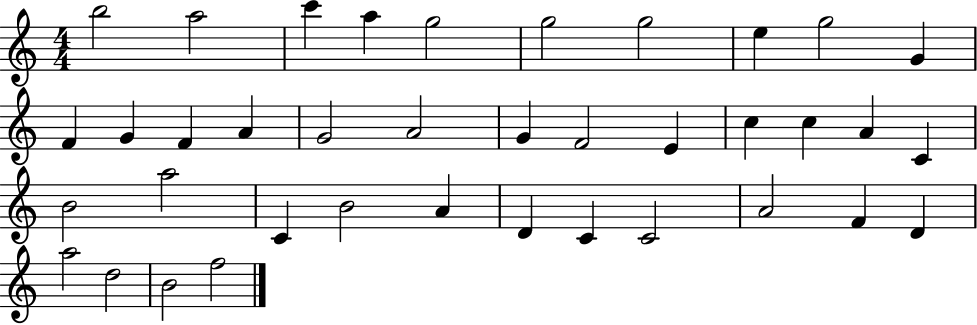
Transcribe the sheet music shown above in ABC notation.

X:1
T:
M:4/4
L:1/8
K:C
b4 a4 | c'2 a2 g4 | g4 g4 | e2 g4 G2 |
F2 G2 F2 A2 | G4 A4 | G2 F4 E2 | c2 c2 A2 C2 |
B4 a4 | C2 B4 A2 | D2 C2 C4 | A4 F2 D2 |
a4 d4 | B4 f4 |]